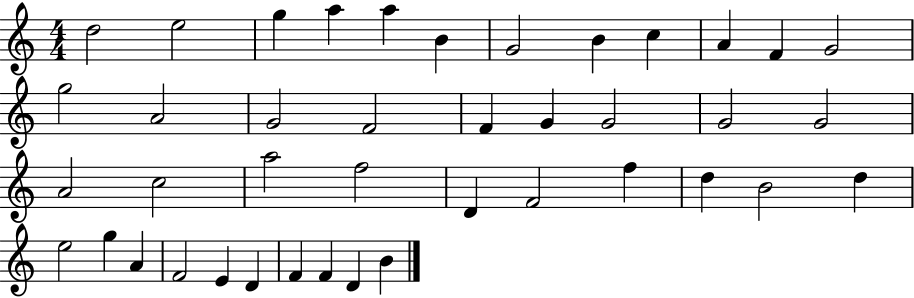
X:1
T:
M:4/4
L:1/8
K:C
d4 e4 | g2 a2 a2 B2 | G4 B2 c2 | A2 F2 G4 |
g4 A4 | G4 F4 | F2 G2 G4 | G4 G4 |
A4 c4 | a4 f4 | D2 F4 f2 | d2 B4 d2 |
e4 g2 A2 | F4 E2 D2 | F2 F2 D2 B2 |]